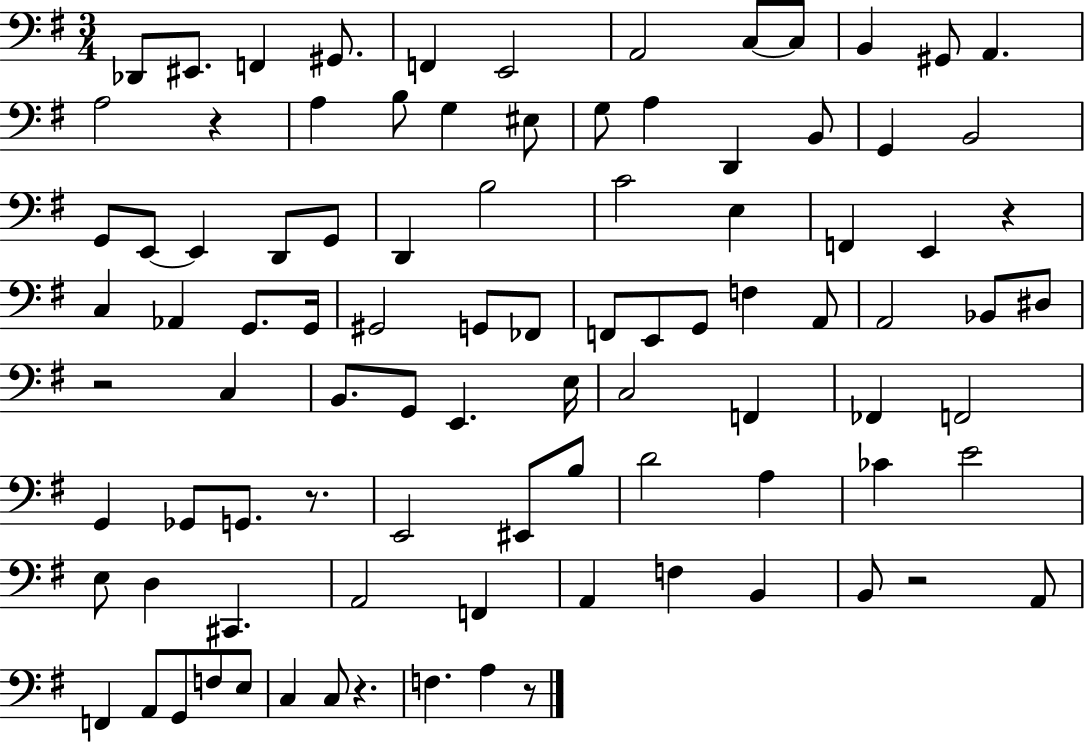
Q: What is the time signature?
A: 3/4